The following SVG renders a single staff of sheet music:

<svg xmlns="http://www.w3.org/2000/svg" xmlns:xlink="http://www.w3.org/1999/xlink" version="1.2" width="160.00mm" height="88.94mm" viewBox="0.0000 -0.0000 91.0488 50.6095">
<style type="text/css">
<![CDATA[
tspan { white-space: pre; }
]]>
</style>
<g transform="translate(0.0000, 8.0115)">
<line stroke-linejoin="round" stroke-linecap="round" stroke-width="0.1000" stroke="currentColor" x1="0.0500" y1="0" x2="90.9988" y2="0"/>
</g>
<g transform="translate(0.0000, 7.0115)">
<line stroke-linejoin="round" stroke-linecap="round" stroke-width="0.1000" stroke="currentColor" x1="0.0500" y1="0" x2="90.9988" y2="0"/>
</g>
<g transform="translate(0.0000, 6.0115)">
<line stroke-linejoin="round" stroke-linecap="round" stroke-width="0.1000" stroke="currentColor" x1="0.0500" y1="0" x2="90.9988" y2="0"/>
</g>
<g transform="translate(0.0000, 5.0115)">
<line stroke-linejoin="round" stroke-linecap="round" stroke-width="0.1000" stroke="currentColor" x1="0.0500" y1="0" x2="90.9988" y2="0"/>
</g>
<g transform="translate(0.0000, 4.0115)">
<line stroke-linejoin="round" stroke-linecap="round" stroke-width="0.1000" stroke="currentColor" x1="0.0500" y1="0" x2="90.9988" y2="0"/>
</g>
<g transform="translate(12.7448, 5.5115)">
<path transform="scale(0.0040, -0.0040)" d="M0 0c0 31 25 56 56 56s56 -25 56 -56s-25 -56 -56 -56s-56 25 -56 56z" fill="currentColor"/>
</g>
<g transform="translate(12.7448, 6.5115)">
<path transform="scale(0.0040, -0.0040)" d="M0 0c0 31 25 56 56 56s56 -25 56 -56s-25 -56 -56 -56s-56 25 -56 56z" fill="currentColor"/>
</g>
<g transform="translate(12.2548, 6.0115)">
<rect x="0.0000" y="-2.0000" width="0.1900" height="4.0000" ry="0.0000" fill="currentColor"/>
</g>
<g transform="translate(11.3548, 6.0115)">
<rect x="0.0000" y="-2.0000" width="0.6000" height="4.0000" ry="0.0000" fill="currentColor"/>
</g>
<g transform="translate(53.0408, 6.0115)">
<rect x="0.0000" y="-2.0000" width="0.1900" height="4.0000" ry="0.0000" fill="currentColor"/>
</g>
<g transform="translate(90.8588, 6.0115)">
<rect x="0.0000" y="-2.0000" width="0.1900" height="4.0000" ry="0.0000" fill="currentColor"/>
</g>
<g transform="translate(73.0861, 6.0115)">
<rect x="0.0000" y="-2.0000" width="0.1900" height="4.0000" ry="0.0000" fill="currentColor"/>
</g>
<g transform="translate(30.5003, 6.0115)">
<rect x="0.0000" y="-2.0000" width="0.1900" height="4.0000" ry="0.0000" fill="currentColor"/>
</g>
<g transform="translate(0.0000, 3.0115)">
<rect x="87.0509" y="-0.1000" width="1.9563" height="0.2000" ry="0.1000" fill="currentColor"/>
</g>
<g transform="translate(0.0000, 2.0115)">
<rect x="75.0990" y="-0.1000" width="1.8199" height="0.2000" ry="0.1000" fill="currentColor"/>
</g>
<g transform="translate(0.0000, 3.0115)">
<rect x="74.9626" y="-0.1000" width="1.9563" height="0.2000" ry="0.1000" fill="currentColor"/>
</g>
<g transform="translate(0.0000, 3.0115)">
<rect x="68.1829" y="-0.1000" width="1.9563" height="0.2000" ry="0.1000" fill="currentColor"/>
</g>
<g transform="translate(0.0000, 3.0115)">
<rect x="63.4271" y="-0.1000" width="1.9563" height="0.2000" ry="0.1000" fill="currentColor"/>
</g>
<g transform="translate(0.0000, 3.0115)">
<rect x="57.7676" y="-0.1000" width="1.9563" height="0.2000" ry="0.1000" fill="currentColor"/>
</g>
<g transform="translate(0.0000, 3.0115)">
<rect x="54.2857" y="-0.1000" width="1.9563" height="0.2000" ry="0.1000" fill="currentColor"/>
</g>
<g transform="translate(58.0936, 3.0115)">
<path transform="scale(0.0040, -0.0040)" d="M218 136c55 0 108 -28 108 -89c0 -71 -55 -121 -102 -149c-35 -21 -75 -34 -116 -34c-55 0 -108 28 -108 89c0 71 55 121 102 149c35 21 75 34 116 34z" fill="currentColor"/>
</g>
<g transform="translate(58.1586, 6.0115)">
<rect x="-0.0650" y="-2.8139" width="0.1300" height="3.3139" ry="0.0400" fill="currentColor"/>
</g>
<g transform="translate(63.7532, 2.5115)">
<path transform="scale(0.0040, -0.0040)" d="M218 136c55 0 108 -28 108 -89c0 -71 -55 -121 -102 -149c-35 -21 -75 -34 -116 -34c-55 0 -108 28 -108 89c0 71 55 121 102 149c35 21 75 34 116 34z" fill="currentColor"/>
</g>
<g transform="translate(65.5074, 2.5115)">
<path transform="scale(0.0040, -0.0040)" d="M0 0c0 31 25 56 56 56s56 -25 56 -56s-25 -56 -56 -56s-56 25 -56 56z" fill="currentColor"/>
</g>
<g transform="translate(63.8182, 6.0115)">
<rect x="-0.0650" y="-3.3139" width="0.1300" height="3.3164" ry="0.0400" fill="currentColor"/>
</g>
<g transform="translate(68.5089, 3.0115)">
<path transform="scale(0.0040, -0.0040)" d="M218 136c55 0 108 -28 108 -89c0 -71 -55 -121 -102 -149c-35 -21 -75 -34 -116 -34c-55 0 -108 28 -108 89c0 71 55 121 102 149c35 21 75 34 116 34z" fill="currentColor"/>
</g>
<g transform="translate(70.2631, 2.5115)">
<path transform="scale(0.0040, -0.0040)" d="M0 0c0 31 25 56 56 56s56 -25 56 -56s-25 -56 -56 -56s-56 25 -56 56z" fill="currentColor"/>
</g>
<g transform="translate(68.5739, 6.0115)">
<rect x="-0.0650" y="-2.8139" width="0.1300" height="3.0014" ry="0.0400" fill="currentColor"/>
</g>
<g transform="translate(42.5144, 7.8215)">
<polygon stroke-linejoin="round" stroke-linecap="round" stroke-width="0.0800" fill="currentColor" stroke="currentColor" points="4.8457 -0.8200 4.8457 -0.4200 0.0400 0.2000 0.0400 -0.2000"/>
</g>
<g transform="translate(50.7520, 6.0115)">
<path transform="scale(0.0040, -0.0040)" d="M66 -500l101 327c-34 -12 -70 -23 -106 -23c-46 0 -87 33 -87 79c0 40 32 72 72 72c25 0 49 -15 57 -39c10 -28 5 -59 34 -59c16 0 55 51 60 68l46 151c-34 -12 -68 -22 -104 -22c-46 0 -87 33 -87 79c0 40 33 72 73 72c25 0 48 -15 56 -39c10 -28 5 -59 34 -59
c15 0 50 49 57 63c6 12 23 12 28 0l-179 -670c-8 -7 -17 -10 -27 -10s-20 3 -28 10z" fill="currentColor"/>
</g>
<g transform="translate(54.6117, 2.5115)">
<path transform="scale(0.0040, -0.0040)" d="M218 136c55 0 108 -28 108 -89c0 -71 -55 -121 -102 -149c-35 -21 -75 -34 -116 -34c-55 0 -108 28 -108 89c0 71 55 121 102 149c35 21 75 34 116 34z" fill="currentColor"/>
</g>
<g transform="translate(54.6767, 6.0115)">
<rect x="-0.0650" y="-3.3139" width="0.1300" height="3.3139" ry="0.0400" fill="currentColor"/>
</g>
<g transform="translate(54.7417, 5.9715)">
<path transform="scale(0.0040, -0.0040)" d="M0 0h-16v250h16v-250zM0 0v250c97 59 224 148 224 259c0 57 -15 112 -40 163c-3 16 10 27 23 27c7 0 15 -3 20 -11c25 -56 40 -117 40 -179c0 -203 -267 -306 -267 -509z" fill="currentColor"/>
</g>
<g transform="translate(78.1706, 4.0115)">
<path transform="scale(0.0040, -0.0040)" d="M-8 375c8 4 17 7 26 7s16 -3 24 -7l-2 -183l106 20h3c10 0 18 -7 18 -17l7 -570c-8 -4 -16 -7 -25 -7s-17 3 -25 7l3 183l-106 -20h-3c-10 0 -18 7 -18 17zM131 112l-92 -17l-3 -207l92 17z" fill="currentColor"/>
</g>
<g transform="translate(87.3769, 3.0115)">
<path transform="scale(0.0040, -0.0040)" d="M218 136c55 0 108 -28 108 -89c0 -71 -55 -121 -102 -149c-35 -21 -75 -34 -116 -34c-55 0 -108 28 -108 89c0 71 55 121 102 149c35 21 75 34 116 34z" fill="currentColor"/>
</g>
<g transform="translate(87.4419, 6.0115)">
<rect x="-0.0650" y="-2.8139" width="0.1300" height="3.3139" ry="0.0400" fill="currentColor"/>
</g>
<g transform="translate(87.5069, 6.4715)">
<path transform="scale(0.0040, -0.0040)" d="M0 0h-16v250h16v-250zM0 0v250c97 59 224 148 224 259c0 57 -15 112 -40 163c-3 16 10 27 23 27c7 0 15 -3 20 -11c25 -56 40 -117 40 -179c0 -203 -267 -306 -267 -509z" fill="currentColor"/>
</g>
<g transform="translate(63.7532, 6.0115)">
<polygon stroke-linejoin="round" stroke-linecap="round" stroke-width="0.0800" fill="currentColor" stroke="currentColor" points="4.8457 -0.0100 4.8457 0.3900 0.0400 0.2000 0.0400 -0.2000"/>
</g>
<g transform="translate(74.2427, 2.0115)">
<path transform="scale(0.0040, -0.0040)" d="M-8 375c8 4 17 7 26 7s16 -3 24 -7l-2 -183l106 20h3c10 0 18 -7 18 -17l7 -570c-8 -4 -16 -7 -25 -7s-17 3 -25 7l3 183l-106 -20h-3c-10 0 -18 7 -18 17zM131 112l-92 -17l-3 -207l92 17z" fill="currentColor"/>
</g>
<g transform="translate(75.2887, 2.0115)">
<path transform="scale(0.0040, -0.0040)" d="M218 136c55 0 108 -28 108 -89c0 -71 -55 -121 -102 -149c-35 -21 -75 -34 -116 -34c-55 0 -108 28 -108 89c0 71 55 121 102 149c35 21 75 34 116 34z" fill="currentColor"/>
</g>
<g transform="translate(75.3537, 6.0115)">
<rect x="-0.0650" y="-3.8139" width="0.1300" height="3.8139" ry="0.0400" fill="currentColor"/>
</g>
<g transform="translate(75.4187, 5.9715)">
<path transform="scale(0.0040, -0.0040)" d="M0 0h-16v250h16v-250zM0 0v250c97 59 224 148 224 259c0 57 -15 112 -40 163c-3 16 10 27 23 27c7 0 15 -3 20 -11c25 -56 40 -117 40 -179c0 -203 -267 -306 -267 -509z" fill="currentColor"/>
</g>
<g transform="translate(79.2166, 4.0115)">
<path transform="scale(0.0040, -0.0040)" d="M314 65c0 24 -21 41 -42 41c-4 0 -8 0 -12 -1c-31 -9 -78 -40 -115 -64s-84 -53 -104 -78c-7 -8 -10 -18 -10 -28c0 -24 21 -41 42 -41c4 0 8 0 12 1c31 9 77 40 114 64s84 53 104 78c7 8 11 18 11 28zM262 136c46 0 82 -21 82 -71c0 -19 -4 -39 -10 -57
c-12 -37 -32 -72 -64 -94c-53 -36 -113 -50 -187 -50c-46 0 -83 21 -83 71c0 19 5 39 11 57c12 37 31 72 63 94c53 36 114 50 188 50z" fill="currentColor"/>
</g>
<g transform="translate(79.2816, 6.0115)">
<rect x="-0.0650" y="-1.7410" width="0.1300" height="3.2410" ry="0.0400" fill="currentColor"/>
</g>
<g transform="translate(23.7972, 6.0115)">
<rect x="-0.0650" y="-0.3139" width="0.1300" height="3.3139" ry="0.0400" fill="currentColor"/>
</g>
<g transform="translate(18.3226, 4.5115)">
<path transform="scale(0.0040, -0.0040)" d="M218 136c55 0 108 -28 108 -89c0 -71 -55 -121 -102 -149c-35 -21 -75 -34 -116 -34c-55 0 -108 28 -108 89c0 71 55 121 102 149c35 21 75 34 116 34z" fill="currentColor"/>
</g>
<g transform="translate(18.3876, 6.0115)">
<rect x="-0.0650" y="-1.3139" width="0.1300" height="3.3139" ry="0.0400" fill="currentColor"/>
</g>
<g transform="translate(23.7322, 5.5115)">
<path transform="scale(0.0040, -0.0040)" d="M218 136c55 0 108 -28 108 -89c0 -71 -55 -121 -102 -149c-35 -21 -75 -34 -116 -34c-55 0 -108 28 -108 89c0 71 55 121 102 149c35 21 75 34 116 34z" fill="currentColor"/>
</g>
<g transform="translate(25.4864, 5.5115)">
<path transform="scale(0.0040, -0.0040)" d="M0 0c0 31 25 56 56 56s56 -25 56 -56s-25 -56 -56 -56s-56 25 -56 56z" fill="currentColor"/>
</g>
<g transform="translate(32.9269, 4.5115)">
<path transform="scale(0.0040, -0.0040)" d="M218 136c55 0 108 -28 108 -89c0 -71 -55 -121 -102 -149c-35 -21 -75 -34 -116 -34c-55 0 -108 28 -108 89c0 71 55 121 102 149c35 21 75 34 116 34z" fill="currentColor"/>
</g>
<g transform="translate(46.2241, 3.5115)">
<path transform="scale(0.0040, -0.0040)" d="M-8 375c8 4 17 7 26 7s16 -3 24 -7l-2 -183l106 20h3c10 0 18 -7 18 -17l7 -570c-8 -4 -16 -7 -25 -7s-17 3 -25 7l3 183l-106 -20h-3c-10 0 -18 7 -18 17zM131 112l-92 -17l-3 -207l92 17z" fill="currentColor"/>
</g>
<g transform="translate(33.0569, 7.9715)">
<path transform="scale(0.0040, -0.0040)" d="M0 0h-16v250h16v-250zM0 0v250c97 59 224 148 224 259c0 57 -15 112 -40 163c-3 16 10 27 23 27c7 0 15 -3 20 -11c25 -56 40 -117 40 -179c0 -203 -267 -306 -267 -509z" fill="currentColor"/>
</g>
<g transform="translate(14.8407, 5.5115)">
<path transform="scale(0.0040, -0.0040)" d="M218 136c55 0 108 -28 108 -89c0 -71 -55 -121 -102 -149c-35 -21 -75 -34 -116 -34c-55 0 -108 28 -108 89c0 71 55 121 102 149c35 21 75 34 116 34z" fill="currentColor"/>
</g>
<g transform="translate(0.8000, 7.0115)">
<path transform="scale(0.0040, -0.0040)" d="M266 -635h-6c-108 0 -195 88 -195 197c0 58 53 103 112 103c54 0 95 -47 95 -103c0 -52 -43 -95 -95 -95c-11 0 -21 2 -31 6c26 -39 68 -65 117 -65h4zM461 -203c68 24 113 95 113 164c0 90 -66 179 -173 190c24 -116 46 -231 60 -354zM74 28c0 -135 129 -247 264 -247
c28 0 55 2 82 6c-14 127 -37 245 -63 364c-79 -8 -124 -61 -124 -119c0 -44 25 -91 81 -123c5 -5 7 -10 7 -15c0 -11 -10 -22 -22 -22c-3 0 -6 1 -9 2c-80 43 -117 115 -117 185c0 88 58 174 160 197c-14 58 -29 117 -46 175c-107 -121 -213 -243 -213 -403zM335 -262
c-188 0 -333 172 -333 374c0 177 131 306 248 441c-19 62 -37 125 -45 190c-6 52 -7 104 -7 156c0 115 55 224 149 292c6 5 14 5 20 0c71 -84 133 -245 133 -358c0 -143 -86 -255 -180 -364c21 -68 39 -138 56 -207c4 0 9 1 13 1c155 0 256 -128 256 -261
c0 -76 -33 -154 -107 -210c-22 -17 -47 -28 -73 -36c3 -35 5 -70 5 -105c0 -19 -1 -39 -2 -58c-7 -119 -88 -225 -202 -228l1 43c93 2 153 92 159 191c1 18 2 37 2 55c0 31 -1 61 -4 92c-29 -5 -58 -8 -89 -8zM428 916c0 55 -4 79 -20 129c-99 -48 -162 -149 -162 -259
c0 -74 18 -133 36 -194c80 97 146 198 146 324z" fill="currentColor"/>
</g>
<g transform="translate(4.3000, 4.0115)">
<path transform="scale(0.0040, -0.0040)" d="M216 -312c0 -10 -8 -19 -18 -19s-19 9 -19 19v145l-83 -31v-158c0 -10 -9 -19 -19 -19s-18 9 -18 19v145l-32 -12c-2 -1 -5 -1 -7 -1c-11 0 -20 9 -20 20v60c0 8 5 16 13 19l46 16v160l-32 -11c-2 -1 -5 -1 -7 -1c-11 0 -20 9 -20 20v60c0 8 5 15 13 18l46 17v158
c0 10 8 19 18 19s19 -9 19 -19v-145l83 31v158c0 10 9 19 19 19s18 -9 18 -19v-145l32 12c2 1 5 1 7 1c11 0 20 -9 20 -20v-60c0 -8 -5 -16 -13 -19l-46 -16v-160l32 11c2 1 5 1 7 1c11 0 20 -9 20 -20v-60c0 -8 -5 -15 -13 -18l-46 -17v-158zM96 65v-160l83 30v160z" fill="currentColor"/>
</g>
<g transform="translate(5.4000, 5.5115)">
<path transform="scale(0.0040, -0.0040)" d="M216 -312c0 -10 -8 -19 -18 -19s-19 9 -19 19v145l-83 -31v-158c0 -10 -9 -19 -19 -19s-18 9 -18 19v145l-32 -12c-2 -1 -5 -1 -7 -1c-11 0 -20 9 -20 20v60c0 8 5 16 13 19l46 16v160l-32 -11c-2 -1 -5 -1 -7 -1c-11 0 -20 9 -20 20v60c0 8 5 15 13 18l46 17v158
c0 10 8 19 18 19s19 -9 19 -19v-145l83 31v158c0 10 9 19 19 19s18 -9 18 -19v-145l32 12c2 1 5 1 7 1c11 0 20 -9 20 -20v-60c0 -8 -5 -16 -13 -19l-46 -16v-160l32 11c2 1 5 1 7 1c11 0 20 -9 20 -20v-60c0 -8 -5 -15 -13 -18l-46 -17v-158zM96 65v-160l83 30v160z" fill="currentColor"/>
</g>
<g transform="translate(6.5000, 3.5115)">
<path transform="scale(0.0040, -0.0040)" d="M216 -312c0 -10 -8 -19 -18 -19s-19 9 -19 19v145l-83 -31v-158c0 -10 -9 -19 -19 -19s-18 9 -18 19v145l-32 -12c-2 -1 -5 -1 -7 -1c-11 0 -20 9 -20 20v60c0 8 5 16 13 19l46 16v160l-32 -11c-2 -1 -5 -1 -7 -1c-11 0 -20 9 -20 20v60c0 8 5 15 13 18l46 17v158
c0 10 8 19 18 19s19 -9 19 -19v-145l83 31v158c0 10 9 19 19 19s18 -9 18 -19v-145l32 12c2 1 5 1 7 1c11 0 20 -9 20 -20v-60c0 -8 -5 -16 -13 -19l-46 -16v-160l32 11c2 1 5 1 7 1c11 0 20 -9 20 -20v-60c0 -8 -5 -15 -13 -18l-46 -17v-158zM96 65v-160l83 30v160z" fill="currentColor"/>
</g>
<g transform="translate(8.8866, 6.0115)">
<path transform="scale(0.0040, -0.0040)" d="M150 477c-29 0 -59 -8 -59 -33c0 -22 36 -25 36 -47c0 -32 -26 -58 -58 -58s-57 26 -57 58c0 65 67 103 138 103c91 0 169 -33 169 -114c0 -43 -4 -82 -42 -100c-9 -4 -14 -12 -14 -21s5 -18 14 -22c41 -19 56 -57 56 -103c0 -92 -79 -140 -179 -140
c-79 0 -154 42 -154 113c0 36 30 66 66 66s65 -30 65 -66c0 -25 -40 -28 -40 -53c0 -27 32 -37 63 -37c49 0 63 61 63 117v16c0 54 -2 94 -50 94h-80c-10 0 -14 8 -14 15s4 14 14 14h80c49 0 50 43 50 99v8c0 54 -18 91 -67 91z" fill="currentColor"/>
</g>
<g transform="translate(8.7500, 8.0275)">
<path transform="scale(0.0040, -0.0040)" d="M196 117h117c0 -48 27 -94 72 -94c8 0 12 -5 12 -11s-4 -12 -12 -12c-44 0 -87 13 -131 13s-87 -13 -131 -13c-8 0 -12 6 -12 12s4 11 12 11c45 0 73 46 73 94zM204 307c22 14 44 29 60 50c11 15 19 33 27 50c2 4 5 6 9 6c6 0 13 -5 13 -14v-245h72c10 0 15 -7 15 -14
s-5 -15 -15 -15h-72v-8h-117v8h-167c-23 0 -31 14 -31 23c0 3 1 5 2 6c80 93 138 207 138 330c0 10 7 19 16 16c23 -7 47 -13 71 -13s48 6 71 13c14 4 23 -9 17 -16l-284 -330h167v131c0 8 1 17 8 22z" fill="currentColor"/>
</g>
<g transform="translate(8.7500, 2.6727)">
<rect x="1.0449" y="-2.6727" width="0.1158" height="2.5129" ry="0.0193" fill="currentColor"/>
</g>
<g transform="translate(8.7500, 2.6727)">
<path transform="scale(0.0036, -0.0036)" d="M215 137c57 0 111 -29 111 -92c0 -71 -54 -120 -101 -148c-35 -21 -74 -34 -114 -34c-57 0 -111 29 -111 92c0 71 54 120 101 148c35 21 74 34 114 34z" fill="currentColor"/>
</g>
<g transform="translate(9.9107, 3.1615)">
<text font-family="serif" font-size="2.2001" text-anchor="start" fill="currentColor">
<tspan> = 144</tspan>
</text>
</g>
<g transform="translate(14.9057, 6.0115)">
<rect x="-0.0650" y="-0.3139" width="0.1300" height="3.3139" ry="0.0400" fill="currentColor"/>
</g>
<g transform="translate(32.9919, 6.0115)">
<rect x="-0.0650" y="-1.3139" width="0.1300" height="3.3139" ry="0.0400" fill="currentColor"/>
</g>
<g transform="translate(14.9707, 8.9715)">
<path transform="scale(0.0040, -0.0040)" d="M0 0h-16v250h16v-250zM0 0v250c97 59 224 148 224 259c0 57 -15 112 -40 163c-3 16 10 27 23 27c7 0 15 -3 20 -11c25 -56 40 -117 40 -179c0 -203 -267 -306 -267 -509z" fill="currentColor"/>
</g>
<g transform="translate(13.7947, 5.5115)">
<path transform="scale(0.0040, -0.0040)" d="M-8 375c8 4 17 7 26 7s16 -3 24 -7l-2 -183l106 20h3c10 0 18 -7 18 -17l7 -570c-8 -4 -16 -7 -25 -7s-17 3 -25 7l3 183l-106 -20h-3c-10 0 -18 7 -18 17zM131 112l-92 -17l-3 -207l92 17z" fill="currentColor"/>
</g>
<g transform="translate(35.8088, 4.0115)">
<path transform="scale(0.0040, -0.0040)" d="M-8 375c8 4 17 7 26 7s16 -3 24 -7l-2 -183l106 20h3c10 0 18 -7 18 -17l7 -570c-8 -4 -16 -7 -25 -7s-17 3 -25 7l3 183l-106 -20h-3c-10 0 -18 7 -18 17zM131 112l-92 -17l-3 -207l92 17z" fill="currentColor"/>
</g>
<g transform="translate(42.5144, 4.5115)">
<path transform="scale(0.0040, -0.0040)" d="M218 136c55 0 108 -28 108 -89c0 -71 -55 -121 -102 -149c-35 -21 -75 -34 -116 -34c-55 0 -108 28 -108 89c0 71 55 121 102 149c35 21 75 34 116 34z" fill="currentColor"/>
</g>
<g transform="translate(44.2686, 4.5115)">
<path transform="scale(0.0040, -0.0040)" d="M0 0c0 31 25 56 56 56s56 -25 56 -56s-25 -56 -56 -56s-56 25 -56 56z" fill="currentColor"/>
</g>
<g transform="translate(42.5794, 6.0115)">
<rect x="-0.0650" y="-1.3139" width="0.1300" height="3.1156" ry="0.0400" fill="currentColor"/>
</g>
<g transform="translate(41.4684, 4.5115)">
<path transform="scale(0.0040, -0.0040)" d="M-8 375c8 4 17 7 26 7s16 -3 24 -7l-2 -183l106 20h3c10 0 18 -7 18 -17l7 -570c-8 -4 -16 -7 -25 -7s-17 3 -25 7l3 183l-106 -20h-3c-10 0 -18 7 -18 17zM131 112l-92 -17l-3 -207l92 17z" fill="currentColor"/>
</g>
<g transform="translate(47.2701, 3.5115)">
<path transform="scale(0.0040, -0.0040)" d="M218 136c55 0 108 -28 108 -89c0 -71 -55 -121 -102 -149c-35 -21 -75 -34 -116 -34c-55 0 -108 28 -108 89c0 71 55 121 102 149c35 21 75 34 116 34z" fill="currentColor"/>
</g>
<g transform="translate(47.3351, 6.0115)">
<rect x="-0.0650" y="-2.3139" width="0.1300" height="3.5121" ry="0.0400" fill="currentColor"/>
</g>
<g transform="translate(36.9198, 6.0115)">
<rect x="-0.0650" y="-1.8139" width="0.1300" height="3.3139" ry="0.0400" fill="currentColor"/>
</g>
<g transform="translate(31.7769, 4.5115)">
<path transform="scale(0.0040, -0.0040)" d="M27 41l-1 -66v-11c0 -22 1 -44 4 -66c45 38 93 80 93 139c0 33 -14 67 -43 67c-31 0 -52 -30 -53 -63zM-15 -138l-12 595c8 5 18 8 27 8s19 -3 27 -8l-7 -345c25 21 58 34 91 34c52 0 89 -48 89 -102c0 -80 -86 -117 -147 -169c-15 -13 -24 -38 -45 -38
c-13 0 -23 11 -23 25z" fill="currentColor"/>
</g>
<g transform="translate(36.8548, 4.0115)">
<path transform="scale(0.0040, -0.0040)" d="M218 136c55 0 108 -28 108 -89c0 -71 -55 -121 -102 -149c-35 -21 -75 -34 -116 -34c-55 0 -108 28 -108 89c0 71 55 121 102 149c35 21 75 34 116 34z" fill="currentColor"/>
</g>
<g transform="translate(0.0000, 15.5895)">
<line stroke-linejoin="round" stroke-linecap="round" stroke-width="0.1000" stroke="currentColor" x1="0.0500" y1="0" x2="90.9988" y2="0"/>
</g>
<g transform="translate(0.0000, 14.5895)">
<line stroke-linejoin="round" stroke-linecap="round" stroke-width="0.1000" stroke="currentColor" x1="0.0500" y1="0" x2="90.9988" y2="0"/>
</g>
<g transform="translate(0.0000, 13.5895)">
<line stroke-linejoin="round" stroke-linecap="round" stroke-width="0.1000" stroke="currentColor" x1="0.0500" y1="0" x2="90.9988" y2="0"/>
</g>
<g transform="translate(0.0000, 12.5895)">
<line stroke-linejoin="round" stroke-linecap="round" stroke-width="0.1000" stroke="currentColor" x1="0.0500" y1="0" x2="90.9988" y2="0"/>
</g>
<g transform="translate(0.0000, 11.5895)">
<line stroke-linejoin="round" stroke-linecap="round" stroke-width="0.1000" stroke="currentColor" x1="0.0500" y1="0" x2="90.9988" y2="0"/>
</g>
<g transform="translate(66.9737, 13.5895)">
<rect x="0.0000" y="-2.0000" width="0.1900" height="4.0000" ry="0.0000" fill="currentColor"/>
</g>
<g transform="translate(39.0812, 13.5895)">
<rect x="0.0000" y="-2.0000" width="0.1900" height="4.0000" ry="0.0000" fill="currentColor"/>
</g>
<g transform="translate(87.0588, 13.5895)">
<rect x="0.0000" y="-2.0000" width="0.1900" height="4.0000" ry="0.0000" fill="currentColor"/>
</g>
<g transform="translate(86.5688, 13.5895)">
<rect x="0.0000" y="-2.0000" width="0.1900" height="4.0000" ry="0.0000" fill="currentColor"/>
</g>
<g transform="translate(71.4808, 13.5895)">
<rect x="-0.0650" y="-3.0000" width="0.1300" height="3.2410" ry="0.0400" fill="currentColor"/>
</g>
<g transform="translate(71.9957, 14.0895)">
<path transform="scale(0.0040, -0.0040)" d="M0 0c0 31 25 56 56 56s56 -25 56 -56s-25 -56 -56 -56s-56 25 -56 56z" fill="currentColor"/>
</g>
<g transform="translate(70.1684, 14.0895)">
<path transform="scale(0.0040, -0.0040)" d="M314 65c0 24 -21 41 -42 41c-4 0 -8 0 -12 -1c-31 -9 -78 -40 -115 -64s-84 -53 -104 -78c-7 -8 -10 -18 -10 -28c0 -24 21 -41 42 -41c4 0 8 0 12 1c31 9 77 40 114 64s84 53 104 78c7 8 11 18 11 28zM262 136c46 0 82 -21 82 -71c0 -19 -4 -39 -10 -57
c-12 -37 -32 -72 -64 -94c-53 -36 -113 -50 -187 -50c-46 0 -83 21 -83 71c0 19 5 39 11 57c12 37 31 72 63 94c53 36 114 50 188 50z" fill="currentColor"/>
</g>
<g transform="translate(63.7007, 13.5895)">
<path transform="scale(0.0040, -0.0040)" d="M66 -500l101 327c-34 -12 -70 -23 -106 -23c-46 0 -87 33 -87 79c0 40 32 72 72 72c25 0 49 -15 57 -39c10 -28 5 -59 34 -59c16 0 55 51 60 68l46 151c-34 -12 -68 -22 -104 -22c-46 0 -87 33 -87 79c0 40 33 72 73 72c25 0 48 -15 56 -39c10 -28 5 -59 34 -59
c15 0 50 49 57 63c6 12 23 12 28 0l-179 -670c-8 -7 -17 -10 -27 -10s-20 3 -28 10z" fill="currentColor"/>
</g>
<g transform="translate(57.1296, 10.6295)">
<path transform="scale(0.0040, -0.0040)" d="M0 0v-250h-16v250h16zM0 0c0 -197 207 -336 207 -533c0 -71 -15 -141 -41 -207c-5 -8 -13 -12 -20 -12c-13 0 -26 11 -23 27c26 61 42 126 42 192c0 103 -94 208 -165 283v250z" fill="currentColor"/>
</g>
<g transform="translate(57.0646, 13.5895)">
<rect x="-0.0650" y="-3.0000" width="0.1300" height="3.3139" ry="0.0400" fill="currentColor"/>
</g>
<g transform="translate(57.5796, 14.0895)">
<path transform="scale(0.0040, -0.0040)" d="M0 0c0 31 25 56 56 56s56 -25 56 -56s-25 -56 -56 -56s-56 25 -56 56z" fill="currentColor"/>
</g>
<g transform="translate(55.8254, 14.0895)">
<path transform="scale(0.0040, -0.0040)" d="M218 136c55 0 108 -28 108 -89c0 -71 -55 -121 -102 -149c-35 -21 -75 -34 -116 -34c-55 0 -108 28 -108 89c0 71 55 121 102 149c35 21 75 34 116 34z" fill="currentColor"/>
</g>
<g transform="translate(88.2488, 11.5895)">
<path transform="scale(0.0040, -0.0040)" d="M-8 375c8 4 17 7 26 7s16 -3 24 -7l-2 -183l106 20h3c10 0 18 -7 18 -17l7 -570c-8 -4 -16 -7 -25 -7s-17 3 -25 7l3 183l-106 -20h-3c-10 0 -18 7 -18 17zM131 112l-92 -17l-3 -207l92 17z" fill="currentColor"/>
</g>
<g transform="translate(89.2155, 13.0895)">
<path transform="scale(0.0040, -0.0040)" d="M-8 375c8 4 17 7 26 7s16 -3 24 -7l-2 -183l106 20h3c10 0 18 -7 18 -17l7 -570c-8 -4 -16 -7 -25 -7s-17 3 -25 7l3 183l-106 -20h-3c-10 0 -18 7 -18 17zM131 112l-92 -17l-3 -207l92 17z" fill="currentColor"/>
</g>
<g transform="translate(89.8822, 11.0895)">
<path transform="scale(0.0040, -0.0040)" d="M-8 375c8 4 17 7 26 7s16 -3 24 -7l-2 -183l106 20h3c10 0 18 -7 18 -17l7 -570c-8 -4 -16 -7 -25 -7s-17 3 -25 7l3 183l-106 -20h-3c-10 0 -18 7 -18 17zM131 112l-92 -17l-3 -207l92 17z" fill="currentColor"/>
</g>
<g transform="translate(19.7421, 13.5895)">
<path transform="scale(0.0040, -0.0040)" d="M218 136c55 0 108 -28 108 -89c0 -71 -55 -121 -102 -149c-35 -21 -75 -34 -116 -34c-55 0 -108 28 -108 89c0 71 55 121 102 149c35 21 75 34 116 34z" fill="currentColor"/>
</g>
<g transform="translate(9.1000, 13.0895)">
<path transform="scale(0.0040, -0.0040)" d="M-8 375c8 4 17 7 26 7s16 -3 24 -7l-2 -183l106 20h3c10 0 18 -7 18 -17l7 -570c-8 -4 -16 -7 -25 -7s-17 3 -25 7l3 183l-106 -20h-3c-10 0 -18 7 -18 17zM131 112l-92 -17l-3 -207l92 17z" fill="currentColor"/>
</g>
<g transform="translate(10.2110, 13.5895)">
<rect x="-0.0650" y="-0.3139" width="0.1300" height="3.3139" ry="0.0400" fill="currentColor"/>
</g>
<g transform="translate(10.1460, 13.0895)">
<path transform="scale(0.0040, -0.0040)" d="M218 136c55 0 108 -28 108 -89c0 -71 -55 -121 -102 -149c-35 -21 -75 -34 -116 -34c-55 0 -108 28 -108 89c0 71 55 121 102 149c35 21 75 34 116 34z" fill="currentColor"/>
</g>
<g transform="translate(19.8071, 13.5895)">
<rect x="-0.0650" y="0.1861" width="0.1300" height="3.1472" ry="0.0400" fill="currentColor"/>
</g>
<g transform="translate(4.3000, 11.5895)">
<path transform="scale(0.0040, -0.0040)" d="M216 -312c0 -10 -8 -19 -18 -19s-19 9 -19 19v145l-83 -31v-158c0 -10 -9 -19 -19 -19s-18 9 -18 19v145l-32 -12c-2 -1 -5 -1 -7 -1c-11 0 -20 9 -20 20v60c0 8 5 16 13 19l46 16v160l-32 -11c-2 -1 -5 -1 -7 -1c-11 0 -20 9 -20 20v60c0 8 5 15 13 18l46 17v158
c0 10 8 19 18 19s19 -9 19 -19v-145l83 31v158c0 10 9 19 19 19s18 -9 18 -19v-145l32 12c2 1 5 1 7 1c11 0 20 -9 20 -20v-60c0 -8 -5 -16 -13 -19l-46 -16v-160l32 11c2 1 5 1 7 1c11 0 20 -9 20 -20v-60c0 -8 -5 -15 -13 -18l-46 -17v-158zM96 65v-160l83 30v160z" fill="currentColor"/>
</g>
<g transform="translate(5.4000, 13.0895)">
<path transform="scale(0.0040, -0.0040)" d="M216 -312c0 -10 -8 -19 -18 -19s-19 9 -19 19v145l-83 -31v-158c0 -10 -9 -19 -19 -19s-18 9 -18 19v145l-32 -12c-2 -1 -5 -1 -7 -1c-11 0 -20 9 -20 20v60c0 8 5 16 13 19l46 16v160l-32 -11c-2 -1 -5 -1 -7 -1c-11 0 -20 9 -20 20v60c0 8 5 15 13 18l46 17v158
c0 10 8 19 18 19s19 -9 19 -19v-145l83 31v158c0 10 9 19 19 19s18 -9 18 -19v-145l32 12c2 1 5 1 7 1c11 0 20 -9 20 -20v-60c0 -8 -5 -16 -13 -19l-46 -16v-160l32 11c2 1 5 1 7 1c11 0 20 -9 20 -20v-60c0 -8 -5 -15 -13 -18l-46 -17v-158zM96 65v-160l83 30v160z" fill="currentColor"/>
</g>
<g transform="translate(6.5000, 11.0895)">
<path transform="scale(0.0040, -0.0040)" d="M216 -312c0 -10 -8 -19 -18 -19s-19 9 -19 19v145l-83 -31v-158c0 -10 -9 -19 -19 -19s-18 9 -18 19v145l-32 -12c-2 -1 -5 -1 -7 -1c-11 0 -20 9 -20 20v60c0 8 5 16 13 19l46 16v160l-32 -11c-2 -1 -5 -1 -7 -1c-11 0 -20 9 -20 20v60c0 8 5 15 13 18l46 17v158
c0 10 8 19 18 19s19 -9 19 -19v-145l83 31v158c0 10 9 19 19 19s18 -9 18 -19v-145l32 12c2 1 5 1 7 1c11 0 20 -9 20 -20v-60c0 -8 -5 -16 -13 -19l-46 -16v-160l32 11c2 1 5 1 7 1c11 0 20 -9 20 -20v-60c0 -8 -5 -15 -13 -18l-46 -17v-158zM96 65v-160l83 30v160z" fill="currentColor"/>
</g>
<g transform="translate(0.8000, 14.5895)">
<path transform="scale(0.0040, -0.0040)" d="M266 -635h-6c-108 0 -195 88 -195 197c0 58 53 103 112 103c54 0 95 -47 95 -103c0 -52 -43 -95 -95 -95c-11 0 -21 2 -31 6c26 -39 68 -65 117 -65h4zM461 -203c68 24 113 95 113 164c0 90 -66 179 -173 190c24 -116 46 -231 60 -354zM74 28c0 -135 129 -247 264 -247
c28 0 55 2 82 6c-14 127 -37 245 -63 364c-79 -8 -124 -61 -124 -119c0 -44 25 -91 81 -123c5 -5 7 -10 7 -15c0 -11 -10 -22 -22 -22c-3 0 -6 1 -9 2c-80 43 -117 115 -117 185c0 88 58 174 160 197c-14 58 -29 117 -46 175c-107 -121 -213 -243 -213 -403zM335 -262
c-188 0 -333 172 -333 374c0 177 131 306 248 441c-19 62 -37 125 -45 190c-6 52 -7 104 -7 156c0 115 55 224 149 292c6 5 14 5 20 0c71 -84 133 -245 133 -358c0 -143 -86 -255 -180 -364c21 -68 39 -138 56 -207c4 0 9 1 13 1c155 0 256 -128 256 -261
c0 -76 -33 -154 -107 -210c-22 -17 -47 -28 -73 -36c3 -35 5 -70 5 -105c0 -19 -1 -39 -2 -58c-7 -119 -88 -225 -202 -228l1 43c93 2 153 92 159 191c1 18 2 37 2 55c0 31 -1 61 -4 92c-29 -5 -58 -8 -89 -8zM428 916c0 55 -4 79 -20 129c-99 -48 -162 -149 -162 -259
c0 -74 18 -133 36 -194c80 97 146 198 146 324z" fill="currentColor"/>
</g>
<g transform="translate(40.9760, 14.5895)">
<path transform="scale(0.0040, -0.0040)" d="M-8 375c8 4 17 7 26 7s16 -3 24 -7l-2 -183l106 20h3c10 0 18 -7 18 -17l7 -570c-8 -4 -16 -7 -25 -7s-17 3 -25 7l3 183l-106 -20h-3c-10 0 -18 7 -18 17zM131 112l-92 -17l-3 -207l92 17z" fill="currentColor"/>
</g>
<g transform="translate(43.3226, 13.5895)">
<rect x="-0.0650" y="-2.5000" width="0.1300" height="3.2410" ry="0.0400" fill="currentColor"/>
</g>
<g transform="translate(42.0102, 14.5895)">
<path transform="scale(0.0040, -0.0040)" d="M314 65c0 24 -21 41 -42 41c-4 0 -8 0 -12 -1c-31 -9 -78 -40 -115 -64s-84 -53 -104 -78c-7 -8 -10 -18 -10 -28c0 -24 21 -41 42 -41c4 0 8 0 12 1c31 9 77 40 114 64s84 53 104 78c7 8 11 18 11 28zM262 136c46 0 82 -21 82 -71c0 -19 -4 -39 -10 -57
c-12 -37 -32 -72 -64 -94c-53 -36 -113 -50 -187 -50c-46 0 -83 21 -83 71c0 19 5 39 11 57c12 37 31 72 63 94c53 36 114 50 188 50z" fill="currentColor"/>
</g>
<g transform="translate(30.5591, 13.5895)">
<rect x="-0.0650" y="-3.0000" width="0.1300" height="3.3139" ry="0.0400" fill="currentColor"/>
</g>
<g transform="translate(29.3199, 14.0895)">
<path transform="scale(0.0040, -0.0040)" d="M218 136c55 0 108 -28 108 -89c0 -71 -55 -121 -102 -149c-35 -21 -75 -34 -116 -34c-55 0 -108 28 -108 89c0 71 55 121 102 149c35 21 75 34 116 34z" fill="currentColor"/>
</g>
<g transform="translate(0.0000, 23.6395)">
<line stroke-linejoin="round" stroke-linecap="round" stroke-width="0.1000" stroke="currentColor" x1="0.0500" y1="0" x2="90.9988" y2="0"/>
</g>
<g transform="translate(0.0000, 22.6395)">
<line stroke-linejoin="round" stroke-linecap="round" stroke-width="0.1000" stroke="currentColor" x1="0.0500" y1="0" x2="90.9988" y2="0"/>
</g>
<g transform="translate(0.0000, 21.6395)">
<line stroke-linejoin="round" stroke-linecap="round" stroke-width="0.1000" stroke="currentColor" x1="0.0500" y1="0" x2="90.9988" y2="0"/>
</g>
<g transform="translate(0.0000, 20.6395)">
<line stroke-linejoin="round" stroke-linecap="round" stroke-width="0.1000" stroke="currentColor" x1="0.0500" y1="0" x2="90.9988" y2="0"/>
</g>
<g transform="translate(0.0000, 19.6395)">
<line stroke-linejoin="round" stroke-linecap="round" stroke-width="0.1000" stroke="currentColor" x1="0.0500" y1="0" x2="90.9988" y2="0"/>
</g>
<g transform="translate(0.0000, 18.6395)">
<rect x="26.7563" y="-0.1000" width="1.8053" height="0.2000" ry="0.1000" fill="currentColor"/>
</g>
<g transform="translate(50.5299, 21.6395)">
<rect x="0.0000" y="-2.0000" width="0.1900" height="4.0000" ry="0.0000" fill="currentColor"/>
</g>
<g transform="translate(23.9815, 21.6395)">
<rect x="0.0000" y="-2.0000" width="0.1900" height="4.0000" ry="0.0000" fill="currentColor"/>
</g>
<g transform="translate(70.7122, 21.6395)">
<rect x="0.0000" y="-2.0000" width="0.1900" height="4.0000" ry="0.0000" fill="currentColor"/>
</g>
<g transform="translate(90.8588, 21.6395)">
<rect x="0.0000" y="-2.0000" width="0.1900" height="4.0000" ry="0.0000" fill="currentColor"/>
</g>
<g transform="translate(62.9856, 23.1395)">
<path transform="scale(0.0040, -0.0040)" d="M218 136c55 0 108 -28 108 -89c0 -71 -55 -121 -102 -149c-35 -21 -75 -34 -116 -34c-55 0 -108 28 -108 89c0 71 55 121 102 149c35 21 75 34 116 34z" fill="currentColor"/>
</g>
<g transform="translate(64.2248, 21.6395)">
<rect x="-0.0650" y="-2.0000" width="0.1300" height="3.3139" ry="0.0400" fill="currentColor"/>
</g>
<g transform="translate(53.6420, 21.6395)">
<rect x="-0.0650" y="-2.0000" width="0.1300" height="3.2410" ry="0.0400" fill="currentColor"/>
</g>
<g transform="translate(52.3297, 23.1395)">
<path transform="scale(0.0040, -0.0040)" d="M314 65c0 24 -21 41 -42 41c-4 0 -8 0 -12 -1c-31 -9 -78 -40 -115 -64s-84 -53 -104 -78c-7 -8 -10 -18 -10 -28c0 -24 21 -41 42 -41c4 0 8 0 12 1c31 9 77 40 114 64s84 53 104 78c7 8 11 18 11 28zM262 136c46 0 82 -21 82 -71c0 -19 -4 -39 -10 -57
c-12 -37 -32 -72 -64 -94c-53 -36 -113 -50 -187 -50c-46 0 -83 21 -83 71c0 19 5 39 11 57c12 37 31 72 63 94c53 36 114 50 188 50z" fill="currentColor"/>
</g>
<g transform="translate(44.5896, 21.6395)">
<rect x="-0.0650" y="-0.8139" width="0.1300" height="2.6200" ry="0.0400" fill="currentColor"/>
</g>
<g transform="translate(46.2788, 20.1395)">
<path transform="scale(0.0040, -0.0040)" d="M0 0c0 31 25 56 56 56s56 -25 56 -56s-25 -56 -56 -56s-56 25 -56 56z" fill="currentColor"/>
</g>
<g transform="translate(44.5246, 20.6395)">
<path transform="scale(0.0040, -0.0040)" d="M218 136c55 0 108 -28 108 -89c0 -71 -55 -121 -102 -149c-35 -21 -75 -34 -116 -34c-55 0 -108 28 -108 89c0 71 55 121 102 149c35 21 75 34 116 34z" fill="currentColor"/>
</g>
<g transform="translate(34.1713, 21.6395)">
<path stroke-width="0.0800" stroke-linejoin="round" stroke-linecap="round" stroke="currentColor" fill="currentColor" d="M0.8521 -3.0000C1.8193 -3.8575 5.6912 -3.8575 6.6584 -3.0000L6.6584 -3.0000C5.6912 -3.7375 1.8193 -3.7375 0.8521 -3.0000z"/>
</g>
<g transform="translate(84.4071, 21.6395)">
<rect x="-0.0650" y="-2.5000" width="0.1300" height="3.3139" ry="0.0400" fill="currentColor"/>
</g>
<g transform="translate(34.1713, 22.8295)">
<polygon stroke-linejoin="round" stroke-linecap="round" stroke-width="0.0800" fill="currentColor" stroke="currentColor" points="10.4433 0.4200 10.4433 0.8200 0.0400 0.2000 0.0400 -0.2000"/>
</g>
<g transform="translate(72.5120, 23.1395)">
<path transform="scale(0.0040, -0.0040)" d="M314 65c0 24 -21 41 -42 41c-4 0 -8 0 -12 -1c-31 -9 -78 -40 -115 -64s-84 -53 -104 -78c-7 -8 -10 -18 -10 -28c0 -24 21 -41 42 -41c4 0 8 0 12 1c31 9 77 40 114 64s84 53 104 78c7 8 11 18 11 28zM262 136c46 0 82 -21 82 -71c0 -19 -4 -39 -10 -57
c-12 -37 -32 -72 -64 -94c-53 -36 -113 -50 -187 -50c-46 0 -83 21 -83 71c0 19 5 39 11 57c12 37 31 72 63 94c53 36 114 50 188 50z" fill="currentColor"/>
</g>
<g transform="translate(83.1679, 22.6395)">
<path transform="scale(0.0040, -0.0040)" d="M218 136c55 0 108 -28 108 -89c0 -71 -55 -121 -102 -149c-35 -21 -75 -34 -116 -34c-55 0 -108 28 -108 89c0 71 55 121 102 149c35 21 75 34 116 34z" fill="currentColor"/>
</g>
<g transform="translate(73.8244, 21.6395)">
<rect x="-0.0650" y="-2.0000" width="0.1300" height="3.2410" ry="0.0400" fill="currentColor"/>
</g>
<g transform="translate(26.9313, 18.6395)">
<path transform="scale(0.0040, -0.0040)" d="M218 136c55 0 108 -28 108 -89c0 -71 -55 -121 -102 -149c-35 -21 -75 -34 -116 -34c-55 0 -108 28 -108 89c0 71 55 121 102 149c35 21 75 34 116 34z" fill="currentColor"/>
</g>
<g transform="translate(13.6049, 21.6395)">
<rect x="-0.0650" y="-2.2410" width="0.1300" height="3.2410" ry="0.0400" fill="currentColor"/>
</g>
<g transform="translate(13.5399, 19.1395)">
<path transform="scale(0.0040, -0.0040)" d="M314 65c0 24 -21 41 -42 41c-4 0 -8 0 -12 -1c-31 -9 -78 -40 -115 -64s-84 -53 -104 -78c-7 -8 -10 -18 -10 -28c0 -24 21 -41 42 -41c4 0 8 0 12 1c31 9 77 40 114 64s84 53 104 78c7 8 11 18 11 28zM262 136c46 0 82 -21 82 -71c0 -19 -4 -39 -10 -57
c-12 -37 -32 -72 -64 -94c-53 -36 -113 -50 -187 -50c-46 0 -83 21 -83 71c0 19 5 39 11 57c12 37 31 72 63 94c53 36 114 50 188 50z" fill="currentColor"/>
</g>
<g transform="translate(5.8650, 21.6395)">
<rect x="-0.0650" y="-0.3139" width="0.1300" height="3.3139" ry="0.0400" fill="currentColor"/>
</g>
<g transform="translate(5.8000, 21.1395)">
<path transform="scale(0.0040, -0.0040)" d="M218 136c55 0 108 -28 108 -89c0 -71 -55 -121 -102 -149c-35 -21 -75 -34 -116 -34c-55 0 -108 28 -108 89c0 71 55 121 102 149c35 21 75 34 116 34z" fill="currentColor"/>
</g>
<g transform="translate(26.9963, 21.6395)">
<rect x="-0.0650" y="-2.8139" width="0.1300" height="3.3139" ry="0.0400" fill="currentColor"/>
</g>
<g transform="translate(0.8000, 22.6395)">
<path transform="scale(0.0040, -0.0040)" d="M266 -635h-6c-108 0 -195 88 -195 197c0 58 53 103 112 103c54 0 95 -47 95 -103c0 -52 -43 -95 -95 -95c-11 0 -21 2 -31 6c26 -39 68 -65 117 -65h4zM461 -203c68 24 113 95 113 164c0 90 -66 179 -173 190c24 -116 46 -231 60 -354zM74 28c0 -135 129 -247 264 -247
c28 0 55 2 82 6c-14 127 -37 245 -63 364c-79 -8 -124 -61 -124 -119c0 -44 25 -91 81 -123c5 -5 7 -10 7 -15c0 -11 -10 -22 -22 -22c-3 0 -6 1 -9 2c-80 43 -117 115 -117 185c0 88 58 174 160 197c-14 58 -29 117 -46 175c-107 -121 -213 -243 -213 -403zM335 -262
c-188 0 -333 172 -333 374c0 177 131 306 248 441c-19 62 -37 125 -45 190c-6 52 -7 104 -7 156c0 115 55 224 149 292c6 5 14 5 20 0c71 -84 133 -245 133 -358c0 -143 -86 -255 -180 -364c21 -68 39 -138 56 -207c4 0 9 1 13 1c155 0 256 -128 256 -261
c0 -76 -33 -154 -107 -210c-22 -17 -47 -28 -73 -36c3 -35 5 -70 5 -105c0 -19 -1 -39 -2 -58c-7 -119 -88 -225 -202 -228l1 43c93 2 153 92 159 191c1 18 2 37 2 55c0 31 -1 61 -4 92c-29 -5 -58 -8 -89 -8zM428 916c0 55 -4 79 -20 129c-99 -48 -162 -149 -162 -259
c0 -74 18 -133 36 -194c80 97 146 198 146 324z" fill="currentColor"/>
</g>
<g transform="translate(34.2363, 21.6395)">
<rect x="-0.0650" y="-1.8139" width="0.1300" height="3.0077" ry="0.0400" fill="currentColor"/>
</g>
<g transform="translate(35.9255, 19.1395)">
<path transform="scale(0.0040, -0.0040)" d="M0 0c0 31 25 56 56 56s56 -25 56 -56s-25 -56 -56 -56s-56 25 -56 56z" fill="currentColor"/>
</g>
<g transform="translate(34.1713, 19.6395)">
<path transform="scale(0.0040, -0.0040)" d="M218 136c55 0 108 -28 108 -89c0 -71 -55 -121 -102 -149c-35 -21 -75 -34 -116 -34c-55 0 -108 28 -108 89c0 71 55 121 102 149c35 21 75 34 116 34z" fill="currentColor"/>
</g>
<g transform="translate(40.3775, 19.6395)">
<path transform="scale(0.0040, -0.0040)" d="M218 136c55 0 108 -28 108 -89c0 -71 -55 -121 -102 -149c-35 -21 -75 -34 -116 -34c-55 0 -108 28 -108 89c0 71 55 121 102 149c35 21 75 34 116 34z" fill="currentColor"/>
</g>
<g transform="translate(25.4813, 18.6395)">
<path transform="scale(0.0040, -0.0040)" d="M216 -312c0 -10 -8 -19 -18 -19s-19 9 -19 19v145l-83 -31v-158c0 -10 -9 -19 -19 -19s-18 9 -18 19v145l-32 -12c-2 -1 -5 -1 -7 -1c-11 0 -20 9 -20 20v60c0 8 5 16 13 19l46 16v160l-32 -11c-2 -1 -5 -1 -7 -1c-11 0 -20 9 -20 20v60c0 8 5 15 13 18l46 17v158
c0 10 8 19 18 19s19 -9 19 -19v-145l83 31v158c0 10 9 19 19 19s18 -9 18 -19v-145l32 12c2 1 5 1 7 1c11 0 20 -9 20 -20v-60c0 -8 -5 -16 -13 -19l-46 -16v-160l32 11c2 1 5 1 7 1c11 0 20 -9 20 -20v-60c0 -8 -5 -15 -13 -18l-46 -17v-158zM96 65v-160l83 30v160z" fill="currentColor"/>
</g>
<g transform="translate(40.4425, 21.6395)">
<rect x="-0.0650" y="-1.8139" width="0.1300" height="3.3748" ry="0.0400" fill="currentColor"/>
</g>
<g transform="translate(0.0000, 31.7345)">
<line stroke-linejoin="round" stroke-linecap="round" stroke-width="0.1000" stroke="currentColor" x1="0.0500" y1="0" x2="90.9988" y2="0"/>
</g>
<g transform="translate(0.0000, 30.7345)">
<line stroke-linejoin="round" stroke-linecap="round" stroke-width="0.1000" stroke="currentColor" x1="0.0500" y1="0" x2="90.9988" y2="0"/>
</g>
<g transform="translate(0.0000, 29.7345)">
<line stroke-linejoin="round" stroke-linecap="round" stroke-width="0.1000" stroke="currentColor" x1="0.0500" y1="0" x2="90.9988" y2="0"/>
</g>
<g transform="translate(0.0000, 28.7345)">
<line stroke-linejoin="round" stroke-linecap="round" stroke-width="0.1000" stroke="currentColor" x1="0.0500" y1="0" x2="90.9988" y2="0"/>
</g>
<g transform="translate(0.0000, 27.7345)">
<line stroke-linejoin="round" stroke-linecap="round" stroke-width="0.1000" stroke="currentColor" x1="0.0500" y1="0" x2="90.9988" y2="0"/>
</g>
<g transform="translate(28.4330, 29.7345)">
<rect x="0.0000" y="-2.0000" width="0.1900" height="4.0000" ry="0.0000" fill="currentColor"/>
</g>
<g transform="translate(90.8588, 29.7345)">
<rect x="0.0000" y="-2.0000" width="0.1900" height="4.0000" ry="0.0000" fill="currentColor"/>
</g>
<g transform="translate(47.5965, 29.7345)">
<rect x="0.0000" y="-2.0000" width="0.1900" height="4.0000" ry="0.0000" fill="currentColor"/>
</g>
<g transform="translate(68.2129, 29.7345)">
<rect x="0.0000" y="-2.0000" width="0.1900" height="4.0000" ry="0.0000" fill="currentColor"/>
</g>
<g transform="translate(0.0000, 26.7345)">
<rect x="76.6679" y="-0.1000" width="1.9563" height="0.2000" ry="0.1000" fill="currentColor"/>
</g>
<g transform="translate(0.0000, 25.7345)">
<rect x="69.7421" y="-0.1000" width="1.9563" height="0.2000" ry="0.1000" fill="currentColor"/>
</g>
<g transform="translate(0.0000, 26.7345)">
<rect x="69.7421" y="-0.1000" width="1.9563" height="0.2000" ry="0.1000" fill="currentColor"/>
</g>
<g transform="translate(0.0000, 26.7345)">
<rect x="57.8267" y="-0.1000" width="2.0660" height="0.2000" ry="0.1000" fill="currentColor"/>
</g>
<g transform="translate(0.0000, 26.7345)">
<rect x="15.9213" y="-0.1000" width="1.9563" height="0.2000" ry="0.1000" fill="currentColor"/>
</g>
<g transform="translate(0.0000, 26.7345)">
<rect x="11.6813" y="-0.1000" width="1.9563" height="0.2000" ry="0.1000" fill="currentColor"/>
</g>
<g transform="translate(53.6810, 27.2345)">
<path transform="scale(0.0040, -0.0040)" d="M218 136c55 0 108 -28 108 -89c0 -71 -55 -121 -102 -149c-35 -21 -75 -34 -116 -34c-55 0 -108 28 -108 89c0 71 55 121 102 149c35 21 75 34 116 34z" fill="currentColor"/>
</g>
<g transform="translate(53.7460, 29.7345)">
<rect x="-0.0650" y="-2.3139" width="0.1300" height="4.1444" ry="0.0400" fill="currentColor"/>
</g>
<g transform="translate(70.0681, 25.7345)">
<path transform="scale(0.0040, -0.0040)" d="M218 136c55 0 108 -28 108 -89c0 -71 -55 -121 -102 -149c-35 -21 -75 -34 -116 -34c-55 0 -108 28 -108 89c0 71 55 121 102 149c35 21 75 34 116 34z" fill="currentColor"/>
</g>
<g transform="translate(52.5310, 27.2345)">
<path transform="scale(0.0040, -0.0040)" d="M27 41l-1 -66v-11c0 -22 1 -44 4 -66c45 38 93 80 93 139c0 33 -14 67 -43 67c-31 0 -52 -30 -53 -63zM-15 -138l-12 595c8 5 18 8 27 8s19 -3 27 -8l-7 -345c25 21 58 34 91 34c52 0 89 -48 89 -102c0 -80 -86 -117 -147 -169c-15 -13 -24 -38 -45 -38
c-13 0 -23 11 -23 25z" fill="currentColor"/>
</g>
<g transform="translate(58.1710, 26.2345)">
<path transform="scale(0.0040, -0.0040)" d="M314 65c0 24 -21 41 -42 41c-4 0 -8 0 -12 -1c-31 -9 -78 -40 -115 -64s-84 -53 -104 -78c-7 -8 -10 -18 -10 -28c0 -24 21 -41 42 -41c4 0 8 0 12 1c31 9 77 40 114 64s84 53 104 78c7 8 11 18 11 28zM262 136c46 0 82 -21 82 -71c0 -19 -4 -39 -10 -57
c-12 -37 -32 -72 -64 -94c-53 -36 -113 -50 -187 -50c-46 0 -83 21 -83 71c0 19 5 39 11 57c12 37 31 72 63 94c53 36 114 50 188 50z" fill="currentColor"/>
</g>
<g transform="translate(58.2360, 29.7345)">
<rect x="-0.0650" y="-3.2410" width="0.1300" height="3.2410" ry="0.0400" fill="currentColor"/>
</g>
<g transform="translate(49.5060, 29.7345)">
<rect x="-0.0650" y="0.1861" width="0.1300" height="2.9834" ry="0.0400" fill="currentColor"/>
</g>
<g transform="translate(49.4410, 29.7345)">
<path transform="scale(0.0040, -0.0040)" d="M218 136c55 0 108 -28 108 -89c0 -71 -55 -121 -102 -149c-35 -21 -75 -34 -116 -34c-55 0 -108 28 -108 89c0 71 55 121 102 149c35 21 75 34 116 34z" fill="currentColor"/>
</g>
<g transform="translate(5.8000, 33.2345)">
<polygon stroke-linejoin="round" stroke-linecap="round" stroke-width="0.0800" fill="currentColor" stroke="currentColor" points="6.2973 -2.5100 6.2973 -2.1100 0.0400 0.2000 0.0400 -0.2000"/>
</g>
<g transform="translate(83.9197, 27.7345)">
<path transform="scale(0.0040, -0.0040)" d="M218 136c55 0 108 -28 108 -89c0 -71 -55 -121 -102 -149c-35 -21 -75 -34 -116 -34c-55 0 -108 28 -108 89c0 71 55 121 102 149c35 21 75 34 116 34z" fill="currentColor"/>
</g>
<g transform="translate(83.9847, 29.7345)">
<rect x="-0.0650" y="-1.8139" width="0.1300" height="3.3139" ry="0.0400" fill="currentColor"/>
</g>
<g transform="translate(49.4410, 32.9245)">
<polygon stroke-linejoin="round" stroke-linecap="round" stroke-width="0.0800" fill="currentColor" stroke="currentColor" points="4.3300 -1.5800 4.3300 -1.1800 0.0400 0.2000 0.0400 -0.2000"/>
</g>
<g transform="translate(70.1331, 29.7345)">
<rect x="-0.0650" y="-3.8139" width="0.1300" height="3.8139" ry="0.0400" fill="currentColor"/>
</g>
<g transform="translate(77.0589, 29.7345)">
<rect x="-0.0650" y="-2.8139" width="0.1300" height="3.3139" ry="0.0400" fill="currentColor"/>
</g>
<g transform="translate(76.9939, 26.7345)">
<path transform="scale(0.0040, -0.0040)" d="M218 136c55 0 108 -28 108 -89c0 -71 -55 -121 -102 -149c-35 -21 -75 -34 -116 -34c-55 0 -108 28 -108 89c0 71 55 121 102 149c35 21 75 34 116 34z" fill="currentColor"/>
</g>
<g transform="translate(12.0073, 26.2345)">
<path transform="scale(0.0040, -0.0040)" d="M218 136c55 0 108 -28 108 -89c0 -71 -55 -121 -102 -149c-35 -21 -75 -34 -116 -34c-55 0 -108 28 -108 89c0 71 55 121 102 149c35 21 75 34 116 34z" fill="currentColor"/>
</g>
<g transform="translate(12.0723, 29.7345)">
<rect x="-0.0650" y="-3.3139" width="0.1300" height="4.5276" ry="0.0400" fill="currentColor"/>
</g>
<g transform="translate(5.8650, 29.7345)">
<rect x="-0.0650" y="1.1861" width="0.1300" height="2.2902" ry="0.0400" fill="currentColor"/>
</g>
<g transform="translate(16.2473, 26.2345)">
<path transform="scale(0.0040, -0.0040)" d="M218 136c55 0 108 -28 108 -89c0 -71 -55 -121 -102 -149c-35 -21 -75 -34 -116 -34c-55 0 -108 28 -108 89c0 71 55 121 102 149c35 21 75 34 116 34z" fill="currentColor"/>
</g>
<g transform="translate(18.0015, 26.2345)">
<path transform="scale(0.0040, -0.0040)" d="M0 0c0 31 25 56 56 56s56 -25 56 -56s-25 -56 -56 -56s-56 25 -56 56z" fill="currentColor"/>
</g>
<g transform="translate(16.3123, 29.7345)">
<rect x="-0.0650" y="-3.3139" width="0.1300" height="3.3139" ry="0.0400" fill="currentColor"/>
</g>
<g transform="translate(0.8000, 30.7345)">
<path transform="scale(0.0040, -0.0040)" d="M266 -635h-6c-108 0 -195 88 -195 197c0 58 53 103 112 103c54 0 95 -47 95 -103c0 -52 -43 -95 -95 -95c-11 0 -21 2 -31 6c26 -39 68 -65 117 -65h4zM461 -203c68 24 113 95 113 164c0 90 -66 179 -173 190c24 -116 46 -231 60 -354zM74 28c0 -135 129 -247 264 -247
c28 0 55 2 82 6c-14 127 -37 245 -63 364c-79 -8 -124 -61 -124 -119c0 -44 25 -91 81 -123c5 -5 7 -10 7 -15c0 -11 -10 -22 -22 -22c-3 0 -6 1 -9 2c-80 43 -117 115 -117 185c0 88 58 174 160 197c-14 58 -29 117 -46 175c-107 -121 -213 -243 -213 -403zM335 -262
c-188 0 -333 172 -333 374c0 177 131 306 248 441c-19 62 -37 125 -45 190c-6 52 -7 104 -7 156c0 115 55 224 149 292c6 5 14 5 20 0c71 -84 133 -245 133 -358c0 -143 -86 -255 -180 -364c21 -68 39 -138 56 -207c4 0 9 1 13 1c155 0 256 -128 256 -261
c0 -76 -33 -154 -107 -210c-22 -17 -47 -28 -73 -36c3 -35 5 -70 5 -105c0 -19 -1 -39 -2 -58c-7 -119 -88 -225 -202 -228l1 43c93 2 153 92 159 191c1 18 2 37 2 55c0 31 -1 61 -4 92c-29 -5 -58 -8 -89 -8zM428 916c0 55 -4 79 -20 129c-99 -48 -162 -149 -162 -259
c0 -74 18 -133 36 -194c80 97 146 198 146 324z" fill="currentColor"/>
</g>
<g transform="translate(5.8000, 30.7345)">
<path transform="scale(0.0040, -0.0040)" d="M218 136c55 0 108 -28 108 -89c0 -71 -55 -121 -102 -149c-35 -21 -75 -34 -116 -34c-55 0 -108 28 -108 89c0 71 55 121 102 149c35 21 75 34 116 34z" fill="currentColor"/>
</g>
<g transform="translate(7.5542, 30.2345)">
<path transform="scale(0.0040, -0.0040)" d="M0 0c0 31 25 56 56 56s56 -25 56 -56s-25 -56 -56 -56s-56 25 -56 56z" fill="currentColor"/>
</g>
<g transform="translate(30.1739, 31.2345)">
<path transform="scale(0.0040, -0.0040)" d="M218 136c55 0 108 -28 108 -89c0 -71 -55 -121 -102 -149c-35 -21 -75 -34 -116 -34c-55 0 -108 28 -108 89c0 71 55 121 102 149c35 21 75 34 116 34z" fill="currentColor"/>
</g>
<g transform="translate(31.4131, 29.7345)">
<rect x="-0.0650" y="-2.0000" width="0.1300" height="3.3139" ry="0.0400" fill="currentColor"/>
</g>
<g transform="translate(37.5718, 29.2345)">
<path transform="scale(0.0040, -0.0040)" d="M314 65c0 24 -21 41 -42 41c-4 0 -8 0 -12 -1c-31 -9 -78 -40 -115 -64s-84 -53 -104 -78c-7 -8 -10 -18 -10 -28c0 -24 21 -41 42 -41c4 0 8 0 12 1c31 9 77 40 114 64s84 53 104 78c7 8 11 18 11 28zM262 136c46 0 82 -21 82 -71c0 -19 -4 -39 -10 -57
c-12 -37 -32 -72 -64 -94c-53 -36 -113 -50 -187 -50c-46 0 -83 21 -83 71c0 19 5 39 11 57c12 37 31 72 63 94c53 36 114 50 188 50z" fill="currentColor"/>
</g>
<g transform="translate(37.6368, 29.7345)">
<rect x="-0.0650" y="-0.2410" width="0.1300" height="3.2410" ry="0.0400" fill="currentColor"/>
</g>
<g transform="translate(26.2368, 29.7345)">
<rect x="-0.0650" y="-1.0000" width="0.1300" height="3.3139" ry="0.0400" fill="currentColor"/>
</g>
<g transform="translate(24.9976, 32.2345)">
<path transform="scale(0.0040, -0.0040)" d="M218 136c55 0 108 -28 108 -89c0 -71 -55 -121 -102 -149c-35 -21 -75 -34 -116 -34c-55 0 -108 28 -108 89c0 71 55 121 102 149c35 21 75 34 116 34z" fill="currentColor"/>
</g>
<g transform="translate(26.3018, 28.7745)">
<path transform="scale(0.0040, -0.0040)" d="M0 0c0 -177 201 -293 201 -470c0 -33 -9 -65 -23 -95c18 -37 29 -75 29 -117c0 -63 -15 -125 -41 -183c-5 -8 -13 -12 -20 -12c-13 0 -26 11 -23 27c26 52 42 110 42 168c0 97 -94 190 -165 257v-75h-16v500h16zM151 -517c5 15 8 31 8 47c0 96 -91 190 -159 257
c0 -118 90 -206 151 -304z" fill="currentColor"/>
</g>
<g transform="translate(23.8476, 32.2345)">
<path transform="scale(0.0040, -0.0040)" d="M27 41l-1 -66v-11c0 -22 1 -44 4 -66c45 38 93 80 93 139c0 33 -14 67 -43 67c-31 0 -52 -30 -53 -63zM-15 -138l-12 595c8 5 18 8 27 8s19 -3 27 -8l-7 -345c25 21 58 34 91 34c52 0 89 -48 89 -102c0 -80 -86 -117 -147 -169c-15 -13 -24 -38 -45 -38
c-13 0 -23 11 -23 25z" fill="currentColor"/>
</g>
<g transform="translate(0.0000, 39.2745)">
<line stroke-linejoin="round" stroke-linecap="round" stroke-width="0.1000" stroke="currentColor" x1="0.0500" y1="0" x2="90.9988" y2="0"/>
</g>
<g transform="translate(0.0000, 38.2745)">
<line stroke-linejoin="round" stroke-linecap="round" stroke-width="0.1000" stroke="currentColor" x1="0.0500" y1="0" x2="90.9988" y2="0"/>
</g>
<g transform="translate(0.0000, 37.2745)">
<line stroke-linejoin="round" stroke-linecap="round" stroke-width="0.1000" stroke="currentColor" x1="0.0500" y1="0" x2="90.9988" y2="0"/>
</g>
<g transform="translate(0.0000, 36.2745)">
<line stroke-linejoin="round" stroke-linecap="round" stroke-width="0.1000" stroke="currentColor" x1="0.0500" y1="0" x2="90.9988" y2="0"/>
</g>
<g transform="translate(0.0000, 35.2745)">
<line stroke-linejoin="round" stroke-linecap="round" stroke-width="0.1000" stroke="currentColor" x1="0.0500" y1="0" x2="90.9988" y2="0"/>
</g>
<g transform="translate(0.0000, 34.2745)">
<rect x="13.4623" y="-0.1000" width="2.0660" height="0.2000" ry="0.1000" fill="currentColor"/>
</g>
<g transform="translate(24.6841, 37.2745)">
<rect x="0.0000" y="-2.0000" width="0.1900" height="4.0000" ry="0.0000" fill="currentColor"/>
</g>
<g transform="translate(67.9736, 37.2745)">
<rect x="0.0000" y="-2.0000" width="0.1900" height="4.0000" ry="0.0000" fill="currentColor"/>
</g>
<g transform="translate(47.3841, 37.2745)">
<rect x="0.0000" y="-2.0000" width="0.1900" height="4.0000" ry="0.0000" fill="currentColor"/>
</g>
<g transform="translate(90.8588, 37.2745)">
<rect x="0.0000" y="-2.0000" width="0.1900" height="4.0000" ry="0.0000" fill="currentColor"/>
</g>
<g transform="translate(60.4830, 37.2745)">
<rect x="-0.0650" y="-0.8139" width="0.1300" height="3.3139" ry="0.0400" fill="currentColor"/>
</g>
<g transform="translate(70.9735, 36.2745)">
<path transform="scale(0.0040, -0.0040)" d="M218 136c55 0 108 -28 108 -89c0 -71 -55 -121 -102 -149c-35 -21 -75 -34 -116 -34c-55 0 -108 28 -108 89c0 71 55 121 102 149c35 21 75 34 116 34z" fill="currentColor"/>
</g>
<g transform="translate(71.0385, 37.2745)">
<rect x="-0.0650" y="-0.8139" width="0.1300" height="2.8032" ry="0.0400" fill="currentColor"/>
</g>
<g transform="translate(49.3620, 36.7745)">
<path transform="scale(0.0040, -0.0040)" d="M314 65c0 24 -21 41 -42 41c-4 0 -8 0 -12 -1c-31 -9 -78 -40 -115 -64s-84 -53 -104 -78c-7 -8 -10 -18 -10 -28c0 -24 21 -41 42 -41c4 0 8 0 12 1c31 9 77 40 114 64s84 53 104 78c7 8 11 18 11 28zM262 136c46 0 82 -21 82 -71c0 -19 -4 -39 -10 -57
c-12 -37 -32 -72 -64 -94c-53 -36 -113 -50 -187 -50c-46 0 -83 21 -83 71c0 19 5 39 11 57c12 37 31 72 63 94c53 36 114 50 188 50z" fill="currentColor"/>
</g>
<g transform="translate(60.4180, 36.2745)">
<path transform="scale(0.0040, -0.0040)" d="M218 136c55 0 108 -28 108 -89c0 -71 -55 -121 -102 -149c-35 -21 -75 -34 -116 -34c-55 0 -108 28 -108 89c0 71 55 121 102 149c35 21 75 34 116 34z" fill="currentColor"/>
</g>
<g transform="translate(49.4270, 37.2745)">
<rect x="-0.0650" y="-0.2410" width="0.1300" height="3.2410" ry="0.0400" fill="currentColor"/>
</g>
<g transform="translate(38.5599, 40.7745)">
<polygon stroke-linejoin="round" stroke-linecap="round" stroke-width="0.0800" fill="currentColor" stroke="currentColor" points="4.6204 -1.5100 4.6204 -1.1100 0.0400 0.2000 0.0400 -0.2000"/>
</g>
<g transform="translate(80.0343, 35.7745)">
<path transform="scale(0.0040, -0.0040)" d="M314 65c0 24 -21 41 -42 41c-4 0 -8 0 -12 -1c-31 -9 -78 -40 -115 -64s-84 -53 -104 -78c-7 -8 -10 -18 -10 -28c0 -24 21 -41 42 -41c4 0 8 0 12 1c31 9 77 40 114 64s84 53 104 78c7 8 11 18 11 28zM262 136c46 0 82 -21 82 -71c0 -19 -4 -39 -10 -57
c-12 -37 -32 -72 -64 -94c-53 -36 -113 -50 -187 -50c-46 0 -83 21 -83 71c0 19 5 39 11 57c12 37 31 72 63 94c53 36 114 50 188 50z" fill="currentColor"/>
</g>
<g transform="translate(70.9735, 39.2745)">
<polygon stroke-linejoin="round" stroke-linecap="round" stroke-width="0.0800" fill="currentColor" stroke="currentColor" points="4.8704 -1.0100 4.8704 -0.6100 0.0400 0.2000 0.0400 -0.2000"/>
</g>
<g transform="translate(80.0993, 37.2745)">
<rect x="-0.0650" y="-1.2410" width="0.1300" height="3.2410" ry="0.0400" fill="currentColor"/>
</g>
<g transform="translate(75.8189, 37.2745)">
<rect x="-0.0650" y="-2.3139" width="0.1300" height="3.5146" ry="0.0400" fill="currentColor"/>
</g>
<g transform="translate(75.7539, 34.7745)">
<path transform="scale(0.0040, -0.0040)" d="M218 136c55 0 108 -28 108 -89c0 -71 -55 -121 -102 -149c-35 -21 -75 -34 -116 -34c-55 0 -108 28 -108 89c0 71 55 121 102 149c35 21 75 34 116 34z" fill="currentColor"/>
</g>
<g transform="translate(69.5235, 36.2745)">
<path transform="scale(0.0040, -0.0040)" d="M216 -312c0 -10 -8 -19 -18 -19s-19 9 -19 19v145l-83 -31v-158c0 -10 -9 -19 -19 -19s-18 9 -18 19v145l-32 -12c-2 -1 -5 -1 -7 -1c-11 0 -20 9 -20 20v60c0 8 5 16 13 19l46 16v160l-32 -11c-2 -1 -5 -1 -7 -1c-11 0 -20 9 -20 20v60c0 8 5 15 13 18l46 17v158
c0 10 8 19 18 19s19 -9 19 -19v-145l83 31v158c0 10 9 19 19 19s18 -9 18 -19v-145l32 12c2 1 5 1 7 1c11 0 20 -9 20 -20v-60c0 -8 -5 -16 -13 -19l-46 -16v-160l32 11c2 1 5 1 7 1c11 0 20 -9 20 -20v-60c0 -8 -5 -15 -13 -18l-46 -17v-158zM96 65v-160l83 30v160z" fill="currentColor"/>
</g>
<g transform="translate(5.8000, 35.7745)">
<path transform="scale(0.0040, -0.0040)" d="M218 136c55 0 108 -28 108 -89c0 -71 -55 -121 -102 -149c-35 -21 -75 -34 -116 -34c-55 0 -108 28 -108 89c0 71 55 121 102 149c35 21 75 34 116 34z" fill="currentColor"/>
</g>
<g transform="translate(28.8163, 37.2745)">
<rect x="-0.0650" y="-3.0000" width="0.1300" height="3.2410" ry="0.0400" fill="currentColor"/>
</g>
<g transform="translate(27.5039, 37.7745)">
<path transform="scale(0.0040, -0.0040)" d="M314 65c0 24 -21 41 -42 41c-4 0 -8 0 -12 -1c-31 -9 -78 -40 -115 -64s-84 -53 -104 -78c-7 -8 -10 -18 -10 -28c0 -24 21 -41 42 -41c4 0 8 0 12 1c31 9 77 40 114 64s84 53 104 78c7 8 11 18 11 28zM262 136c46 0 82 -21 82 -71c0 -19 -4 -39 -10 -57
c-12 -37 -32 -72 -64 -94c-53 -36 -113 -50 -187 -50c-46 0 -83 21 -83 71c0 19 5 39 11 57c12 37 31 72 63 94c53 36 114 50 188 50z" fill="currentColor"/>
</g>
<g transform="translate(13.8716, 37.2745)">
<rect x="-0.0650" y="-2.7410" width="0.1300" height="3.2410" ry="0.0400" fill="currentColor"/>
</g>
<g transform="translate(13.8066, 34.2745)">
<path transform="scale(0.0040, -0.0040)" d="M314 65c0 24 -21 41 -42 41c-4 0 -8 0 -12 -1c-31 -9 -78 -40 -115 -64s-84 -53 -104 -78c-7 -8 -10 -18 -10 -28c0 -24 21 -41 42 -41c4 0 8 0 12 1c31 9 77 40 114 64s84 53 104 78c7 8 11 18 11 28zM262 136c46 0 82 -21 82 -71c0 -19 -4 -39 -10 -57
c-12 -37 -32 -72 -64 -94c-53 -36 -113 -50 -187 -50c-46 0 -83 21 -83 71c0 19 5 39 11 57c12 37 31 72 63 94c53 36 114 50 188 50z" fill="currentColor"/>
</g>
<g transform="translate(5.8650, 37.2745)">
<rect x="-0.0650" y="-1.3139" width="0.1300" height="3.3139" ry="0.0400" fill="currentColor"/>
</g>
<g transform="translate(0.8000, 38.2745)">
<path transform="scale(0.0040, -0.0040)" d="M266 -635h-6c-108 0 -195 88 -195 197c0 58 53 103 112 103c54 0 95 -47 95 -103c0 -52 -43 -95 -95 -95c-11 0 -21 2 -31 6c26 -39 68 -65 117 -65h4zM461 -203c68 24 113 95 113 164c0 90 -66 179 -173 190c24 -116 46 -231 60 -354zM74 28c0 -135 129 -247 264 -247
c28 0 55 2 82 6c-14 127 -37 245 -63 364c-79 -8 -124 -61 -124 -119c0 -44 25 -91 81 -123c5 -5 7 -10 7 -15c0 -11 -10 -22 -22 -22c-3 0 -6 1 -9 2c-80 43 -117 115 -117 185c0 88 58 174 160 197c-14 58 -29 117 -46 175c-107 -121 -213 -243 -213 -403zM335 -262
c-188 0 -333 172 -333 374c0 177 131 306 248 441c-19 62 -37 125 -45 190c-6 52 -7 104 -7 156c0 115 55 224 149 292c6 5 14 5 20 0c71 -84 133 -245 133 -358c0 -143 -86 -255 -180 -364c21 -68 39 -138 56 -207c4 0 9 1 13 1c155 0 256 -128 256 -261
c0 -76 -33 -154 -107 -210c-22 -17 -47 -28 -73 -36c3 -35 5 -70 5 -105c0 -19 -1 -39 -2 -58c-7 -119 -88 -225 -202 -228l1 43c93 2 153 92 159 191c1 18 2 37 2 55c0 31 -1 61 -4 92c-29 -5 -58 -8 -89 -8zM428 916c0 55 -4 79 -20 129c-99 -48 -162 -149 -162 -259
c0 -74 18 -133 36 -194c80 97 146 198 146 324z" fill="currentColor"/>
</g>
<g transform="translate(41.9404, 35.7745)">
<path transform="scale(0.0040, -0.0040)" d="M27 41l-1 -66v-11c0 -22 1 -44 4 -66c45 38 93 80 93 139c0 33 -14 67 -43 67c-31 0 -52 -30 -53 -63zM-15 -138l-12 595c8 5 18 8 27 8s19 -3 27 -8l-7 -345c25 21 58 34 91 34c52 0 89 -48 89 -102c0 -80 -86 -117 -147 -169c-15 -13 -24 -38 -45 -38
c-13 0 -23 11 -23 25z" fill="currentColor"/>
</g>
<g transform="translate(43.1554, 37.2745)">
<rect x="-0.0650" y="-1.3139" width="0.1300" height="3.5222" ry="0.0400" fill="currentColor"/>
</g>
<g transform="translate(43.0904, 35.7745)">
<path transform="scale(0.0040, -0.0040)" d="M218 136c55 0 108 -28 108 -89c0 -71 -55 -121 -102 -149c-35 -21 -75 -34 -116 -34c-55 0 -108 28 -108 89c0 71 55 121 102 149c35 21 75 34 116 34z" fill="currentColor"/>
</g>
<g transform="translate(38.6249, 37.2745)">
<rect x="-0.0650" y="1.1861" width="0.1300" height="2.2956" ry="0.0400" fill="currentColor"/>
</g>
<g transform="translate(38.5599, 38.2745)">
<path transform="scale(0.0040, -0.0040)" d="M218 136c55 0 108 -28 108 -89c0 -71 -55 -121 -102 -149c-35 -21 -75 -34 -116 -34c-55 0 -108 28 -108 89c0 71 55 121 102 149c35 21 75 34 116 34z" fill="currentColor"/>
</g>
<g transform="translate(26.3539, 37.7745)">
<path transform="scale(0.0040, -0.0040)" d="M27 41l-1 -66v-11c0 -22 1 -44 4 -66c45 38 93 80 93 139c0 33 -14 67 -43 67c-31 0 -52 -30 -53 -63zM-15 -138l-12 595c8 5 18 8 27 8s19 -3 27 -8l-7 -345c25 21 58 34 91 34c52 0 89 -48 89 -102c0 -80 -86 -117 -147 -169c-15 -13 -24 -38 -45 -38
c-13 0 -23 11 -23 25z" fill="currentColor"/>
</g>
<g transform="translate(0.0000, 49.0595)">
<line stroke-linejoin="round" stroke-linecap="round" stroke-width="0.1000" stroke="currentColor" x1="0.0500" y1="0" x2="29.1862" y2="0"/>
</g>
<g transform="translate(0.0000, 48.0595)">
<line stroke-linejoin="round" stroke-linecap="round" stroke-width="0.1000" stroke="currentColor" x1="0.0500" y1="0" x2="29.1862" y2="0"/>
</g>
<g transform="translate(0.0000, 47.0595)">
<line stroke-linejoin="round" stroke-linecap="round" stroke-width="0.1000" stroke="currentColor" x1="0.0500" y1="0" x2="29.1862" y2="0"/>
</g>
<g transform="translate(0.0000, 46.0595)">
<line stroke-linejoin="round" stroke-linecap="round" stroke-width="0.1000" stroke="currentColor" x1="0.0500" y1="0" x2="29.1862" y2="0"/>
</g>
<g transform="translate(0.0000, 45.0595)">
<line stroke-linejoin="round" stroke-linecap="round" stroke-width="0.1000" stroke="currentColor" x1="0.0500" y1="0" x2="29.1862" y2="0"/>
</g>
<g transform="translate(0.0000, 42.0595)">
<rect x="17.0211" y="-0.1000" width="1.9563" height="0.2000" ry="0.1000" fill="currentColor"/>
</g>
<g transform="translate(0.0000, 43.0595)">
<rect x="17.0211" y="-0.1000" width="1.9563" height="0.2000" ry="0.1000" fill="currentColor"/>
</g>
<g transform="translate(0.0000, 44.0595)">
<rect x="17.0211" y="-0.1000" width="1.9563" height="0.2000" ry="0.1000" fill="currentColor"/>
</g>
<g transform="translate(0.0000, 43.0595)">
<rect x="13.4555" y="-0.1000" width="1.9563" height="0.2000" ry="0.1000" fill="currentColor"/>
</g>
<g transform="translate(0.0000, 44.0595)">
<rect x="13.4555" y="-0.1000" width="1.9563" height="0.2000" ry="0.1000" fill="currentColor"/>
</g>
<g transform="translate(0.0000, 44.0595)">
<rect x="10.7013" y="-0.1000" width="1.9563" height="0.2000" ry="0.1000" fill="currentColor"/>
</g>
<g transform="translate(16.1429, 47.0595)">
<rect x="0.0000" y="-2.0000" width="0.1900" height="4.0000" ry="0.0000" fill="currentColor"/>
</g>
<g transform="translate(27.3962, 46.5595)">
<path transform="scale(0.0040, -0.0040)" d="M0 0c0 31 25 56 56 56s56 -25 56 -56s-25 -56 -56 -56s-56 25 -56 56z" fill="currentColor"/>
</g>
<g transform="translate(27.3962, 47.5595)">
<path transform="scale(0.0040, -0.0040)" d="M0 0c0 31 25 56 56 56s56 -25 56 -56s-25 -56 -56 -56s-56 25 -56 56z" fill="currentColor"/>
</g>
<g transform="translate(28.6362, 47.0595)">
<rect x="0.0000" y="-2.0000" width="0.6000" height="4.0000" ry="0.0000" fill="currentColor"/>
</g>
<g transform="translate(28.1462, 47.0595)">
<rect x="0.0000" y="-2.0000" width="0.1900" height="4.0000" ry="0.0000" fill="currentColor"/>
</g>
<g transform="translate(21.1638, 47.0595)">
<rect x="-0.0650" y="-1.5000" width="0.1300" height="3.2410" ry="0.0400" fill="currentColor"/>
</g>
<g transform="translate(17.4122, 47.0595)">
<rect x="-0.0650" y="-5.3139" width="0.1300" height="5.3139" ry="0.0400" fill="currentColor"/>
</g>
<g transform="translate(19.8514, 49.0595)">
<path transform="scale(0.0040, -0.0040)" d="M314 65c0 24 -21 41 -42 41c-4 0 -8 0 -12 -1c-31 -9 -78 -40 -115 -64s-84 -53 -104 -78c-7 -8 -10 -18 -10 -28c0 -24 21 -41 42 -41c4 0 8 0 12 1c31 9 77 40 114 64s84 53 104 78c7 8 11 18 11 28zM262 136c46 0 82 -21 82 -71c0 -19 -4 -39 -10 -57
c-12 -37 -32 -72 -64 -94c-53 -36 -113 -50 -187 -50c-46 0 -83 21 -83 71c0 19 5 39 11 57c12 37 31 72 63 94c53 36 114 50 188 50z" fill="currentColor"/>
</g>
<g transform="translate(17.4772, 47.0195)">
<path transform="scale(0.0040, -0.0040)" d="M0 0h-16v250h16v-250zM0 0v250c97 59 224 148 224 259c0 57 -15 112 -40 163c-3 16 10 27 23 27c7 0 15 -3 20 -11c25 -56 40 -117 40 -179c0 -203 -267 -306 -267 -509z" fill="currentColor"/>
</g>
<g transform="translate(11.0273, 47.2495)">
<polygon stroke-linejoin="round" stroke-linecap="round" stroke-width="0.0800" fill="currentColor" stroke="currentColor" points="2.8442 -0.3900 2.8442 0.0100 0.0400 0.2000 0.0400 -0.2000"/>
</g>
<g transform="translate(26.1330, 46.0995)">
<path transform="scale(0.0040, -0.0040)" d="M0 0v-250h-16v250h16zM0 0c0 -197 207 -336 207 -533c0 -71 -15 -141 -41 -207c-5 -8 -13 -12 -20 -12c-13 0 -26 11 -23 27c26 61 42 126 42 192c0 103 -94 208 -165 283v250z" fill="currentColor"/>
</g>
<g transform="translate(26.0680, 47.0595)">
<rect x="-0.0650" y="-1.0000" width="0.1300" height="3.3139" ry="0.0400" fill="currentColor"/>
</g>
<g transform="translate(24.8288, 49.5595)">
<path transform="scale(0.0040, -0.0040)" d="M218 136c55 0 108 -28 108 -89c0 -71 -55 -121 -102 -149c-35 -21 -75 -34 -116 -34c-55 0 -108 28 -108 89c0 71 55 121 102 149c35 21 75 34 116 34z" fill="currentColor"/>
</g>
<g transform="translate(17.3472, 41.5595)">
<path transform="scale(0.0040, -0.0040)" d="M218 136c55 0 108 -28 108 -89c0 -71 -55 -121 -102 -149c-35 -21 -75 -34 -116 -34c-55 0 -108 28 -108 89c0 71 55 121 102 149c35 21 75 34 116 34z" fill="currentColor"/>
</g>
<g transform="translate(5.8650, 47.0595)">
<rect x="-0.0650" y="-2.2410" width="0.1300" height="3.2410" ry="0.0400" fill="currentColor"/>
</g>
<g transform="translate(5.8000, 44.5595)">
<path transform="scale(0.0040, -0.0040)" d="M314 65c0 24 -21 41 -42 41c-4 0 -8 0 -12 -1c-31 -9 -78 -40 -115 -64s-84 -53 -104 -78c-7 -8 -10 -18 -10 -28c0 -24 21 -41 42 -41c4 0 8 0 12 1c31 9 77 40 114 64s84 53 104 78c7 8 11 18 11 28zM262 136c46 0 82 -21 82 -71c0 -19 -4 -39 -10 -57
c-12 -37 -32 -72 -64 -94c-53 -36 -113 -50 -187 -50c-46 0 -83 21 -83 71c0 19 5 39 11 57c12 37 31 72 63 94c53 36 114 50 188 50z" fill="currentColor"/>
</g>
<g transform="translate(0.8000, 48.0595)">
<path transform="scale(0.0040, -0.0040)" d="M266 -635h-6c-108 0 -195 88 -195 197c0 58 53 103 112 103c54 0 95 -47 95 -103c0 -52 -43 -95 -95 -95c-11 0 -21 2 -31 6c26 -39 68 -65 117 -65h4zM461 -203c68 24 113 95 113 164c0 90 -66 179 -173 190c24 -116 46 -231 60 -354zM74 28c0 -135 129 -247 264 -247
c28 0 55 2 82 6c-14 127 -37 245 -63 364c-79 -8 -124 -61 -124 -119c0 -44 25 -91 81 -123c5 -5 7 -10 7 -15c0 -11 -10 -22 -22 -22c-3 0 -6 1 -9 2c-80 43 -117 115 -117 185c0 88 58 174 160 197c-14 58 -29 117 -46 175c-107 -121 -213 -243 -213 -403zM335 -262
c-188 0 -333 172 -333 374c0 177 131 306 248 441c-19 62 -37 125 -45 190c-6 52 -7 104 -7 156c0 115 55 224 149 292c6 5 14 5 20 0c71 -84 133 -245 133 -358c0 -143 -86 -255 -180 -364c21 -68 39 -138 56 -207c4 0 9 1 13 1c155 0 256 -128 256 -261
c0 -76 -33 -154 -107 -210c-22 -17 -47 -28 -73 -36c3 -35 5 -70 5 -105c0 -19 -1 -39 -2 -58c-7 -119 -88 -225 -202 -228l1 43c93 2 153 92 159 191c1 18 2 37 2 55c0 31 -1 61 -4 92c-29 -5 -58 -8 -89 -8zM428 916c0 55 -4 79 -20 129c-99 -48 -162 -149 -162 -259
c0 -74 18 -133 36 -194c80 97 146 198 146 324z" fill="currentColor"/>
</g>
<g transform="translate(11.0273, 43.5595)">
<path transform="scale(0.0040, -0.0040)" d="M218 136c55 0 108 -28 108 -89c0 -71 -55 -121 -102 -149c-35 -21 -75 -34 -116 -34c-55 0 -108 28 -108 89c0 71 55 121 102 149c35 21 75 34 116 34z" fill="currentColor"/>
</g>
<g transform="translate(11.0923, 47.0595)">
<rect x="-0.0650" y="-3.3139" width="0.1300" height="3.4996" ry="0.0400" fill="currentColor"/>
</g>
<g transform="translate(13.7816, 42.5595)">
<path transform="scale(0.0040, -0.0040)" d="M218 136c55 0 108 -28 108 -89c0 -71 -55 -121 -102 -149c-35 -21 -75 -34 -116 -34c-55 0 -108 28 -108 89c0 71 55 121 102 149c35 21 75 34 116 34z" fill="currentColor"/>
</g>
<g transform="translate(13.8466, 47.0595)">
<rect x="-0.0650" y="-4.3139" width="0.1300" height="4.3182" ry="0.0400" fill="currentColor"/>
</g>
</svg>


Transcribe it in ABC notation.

X:1
T:
M:3/4
L:1/8
Q:1/4=144
K:A
|: =c e2 =c3 | _e =f2 =e3/2 =g z/2 | b a2 b3/2 a3/2 | =c' =f4 a |
=c2 B2 A2 | =G4 A3/2 z/2 | A6 ||
K:C
c2 g4 | ^a2 f3/2- f d3/2 | F4 F2 | F4 G2 |
G3/2 b b3 _D/2 | F2 c4 | B _g b4 | c'2 a2 f2 |
e2 a4 | _A4 G _e | c4 d2 | ^d g e4 |
g4 b d' | f' E4 D :|